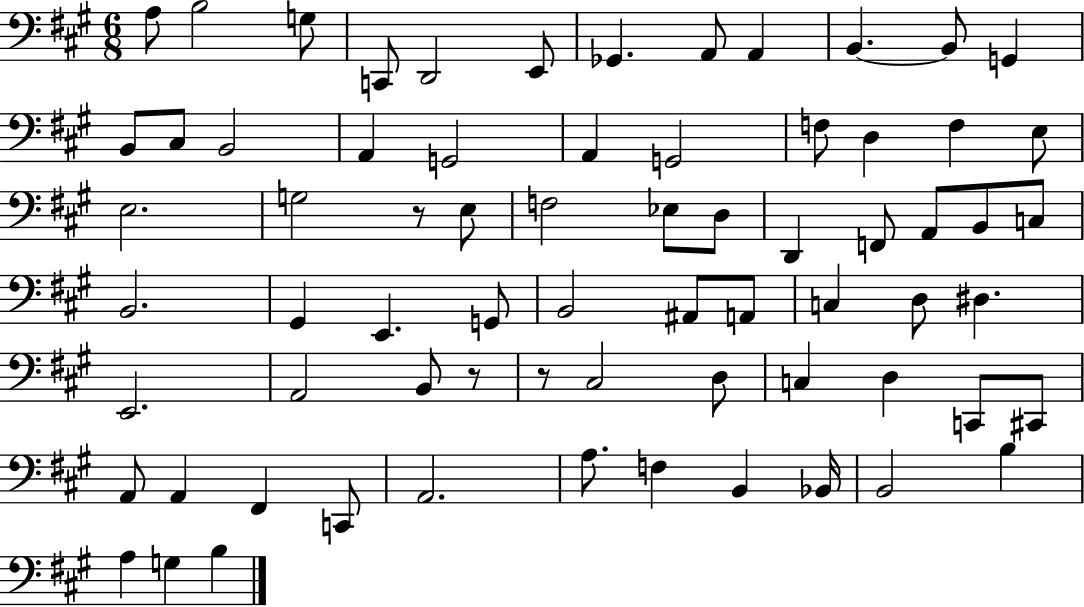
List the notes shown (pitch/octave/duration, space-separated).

A3/e B3/h G3/e C2/e D2/h E2/e Gb2/q. A2/e A2/q B2/q. B2/e G2/q B2/e C#3/e B2/h A2/q G2/h A2/q G2/h F3/e D3/q F3/q E3/e E3/h. G3/h R/e E3/e F3/h Eb3/e D3/e D2/q F2/e A2/e B2/e C3/e B2/h. G#2/q E2/q. G2/e B2/h A#2/e A2/e C3/q D3/e D#3/q. E2/h. A2/h B2/e R/e R/e C#3/h D3/e C3/q D3/q C2/e C#2/e A2/e A2/q F#2/q C2/e A2/h. A3/e. F3/q B2/q Bb2/s B2/h B3/q A3/q G3/q B3/q